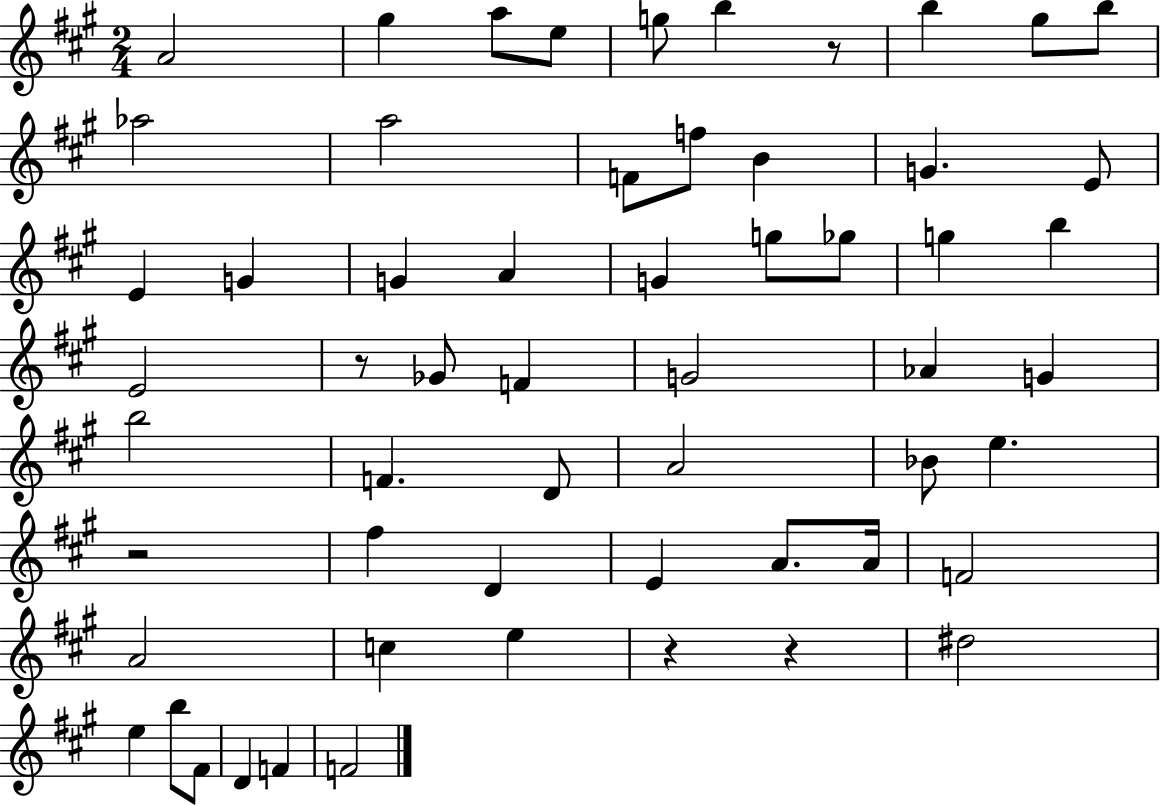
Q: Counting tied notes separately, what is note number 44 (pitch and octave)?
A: A4